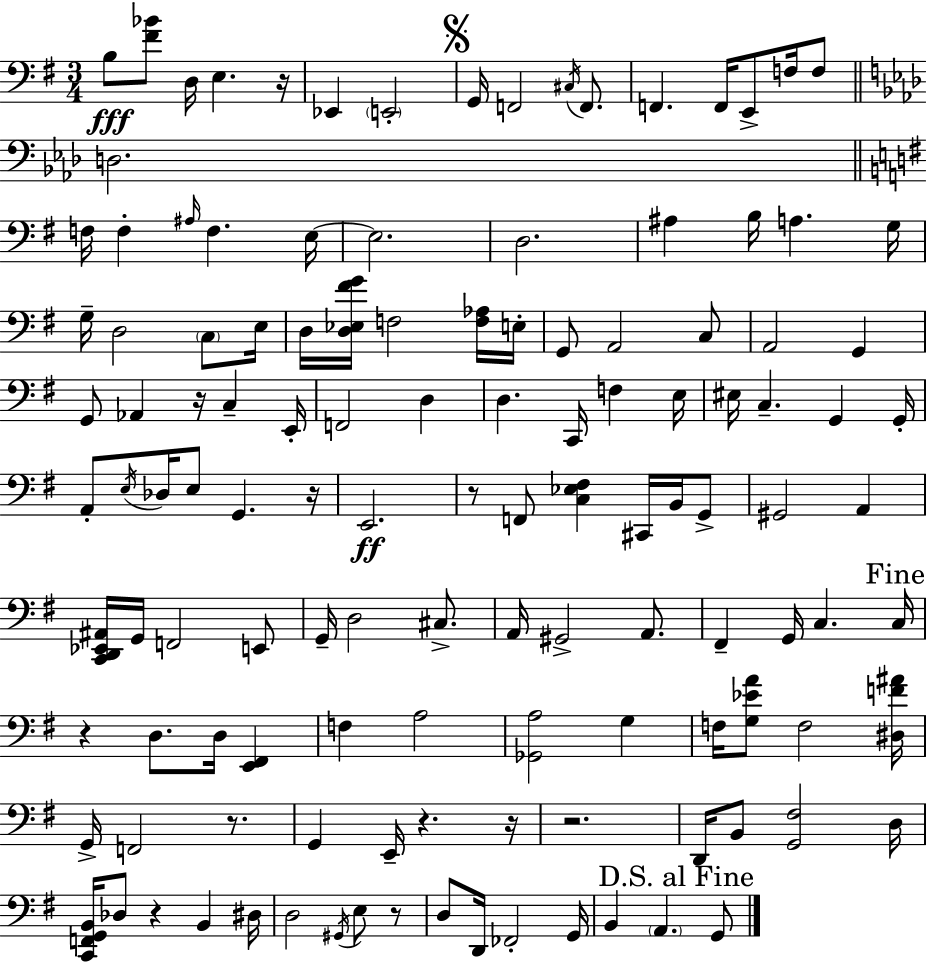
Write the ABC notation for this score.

X:1
T:
M:3/4
L:1/8
K:Em clef=bass
!fff!B, [F_B] D,/2 E,3 z/2 | _E,,2 .=E,,4 !segno!| G,,/2 =F,,4 {/^C,/2} =F,,3/2 | =F,,3 =F,,/2 !accent!E,, =F,/2 =F, ||
K:Ab clef=bass
=D,6 ||
K:Em clef=bass
=F,/2 .=F,2 {^A,/2} =F,3 E,/2- | E,6 | D,6 | ^A,2 B,/2 =A,3 G,/2 |
!tenuto!G,/2 D,4 C, E,/2 | D,/2 [D,_E,FG]/2 =F,4 [=F,_A,]/2 .=E,/2 | G,, A,,4 C, | A,,4 G,,2 |
G,, _A,,2 z/2 !tenuto!C,2 .E,,/2 | =F,,4 D,2 | D,3 C,,/2 =F,2 E,/2 | ^E,/2 !tenuto!C,3 G,,2 .G,,/2 |
.A,, {/E,/2} _D,/2 E, G,,3 z/2 | !ff!E,,6 | z =F,, [C,_E,^F,]2 ^C,,/2 B,,/2 !accent!G,, | ^G,,4 A,,2 |
[C,,D,,_E,,^A,,]/2 G,,/2 =F,,4 =E,, | !tenuto!G,,/2 D,4 !accent!^C,3/2 | A,,/2 !accent!^G,,4 A,,3/2 | !tenuto!F,,2 G,,/2 C,3 C,/2 "^Fine"|
z2 D,3/2 D,/2 [E,,F,,]2 | =F,2 A,4 | [_G,,A,]4 =G,2 | =F,/2 [G,_EA] =F,4 [^D,=F^A]/2 |
!accent!G,,/2 =F,,4 z3/2 | G,,2 !tenuto!E,,/2 z3 z/2 | z6 | D,,/2 B,, [G,,F,]4 D,/2 |
[C,,=F,,G,,B,,]/2 _D, z2 B,,2 ^D,/2 | D,4 {/^G,,/2} E, z | D, D,,/2 ._F,,4 G,,/2 | B,,2 A,,3 G,, "^D.S. al Fine"|]